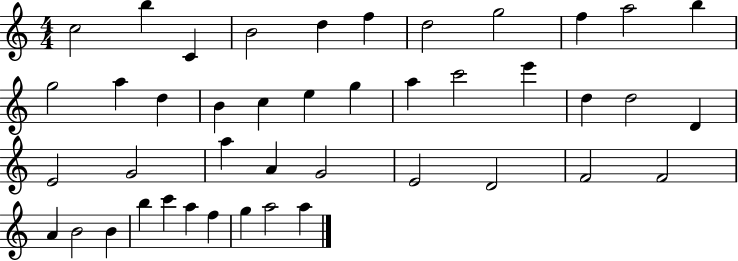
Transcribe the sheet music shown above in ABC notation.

X:1
T:
M:4/4
L:1/8
K:C
c4 b2 C2 | B4 d2 f2 | d4 g4 | f2 a4 b2 |
g4 a2 d2 | B2 c2 e2 g2 | a2 c'4 e'2 | d2 d4 D2 |
E4 G4 | a2 A2 G4 | E4 D4 | F4 F4 |
A2 B4 B2 | b2 c'2 a2 f2 | g2 a4 a2 |]